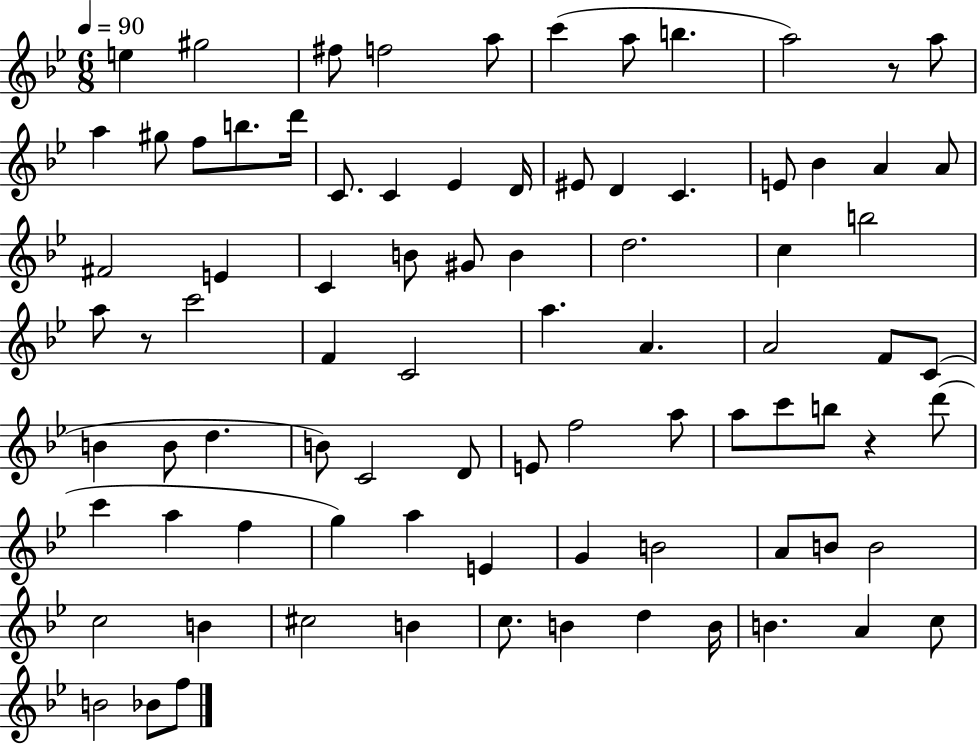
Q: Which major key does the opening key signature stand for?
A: Bb major